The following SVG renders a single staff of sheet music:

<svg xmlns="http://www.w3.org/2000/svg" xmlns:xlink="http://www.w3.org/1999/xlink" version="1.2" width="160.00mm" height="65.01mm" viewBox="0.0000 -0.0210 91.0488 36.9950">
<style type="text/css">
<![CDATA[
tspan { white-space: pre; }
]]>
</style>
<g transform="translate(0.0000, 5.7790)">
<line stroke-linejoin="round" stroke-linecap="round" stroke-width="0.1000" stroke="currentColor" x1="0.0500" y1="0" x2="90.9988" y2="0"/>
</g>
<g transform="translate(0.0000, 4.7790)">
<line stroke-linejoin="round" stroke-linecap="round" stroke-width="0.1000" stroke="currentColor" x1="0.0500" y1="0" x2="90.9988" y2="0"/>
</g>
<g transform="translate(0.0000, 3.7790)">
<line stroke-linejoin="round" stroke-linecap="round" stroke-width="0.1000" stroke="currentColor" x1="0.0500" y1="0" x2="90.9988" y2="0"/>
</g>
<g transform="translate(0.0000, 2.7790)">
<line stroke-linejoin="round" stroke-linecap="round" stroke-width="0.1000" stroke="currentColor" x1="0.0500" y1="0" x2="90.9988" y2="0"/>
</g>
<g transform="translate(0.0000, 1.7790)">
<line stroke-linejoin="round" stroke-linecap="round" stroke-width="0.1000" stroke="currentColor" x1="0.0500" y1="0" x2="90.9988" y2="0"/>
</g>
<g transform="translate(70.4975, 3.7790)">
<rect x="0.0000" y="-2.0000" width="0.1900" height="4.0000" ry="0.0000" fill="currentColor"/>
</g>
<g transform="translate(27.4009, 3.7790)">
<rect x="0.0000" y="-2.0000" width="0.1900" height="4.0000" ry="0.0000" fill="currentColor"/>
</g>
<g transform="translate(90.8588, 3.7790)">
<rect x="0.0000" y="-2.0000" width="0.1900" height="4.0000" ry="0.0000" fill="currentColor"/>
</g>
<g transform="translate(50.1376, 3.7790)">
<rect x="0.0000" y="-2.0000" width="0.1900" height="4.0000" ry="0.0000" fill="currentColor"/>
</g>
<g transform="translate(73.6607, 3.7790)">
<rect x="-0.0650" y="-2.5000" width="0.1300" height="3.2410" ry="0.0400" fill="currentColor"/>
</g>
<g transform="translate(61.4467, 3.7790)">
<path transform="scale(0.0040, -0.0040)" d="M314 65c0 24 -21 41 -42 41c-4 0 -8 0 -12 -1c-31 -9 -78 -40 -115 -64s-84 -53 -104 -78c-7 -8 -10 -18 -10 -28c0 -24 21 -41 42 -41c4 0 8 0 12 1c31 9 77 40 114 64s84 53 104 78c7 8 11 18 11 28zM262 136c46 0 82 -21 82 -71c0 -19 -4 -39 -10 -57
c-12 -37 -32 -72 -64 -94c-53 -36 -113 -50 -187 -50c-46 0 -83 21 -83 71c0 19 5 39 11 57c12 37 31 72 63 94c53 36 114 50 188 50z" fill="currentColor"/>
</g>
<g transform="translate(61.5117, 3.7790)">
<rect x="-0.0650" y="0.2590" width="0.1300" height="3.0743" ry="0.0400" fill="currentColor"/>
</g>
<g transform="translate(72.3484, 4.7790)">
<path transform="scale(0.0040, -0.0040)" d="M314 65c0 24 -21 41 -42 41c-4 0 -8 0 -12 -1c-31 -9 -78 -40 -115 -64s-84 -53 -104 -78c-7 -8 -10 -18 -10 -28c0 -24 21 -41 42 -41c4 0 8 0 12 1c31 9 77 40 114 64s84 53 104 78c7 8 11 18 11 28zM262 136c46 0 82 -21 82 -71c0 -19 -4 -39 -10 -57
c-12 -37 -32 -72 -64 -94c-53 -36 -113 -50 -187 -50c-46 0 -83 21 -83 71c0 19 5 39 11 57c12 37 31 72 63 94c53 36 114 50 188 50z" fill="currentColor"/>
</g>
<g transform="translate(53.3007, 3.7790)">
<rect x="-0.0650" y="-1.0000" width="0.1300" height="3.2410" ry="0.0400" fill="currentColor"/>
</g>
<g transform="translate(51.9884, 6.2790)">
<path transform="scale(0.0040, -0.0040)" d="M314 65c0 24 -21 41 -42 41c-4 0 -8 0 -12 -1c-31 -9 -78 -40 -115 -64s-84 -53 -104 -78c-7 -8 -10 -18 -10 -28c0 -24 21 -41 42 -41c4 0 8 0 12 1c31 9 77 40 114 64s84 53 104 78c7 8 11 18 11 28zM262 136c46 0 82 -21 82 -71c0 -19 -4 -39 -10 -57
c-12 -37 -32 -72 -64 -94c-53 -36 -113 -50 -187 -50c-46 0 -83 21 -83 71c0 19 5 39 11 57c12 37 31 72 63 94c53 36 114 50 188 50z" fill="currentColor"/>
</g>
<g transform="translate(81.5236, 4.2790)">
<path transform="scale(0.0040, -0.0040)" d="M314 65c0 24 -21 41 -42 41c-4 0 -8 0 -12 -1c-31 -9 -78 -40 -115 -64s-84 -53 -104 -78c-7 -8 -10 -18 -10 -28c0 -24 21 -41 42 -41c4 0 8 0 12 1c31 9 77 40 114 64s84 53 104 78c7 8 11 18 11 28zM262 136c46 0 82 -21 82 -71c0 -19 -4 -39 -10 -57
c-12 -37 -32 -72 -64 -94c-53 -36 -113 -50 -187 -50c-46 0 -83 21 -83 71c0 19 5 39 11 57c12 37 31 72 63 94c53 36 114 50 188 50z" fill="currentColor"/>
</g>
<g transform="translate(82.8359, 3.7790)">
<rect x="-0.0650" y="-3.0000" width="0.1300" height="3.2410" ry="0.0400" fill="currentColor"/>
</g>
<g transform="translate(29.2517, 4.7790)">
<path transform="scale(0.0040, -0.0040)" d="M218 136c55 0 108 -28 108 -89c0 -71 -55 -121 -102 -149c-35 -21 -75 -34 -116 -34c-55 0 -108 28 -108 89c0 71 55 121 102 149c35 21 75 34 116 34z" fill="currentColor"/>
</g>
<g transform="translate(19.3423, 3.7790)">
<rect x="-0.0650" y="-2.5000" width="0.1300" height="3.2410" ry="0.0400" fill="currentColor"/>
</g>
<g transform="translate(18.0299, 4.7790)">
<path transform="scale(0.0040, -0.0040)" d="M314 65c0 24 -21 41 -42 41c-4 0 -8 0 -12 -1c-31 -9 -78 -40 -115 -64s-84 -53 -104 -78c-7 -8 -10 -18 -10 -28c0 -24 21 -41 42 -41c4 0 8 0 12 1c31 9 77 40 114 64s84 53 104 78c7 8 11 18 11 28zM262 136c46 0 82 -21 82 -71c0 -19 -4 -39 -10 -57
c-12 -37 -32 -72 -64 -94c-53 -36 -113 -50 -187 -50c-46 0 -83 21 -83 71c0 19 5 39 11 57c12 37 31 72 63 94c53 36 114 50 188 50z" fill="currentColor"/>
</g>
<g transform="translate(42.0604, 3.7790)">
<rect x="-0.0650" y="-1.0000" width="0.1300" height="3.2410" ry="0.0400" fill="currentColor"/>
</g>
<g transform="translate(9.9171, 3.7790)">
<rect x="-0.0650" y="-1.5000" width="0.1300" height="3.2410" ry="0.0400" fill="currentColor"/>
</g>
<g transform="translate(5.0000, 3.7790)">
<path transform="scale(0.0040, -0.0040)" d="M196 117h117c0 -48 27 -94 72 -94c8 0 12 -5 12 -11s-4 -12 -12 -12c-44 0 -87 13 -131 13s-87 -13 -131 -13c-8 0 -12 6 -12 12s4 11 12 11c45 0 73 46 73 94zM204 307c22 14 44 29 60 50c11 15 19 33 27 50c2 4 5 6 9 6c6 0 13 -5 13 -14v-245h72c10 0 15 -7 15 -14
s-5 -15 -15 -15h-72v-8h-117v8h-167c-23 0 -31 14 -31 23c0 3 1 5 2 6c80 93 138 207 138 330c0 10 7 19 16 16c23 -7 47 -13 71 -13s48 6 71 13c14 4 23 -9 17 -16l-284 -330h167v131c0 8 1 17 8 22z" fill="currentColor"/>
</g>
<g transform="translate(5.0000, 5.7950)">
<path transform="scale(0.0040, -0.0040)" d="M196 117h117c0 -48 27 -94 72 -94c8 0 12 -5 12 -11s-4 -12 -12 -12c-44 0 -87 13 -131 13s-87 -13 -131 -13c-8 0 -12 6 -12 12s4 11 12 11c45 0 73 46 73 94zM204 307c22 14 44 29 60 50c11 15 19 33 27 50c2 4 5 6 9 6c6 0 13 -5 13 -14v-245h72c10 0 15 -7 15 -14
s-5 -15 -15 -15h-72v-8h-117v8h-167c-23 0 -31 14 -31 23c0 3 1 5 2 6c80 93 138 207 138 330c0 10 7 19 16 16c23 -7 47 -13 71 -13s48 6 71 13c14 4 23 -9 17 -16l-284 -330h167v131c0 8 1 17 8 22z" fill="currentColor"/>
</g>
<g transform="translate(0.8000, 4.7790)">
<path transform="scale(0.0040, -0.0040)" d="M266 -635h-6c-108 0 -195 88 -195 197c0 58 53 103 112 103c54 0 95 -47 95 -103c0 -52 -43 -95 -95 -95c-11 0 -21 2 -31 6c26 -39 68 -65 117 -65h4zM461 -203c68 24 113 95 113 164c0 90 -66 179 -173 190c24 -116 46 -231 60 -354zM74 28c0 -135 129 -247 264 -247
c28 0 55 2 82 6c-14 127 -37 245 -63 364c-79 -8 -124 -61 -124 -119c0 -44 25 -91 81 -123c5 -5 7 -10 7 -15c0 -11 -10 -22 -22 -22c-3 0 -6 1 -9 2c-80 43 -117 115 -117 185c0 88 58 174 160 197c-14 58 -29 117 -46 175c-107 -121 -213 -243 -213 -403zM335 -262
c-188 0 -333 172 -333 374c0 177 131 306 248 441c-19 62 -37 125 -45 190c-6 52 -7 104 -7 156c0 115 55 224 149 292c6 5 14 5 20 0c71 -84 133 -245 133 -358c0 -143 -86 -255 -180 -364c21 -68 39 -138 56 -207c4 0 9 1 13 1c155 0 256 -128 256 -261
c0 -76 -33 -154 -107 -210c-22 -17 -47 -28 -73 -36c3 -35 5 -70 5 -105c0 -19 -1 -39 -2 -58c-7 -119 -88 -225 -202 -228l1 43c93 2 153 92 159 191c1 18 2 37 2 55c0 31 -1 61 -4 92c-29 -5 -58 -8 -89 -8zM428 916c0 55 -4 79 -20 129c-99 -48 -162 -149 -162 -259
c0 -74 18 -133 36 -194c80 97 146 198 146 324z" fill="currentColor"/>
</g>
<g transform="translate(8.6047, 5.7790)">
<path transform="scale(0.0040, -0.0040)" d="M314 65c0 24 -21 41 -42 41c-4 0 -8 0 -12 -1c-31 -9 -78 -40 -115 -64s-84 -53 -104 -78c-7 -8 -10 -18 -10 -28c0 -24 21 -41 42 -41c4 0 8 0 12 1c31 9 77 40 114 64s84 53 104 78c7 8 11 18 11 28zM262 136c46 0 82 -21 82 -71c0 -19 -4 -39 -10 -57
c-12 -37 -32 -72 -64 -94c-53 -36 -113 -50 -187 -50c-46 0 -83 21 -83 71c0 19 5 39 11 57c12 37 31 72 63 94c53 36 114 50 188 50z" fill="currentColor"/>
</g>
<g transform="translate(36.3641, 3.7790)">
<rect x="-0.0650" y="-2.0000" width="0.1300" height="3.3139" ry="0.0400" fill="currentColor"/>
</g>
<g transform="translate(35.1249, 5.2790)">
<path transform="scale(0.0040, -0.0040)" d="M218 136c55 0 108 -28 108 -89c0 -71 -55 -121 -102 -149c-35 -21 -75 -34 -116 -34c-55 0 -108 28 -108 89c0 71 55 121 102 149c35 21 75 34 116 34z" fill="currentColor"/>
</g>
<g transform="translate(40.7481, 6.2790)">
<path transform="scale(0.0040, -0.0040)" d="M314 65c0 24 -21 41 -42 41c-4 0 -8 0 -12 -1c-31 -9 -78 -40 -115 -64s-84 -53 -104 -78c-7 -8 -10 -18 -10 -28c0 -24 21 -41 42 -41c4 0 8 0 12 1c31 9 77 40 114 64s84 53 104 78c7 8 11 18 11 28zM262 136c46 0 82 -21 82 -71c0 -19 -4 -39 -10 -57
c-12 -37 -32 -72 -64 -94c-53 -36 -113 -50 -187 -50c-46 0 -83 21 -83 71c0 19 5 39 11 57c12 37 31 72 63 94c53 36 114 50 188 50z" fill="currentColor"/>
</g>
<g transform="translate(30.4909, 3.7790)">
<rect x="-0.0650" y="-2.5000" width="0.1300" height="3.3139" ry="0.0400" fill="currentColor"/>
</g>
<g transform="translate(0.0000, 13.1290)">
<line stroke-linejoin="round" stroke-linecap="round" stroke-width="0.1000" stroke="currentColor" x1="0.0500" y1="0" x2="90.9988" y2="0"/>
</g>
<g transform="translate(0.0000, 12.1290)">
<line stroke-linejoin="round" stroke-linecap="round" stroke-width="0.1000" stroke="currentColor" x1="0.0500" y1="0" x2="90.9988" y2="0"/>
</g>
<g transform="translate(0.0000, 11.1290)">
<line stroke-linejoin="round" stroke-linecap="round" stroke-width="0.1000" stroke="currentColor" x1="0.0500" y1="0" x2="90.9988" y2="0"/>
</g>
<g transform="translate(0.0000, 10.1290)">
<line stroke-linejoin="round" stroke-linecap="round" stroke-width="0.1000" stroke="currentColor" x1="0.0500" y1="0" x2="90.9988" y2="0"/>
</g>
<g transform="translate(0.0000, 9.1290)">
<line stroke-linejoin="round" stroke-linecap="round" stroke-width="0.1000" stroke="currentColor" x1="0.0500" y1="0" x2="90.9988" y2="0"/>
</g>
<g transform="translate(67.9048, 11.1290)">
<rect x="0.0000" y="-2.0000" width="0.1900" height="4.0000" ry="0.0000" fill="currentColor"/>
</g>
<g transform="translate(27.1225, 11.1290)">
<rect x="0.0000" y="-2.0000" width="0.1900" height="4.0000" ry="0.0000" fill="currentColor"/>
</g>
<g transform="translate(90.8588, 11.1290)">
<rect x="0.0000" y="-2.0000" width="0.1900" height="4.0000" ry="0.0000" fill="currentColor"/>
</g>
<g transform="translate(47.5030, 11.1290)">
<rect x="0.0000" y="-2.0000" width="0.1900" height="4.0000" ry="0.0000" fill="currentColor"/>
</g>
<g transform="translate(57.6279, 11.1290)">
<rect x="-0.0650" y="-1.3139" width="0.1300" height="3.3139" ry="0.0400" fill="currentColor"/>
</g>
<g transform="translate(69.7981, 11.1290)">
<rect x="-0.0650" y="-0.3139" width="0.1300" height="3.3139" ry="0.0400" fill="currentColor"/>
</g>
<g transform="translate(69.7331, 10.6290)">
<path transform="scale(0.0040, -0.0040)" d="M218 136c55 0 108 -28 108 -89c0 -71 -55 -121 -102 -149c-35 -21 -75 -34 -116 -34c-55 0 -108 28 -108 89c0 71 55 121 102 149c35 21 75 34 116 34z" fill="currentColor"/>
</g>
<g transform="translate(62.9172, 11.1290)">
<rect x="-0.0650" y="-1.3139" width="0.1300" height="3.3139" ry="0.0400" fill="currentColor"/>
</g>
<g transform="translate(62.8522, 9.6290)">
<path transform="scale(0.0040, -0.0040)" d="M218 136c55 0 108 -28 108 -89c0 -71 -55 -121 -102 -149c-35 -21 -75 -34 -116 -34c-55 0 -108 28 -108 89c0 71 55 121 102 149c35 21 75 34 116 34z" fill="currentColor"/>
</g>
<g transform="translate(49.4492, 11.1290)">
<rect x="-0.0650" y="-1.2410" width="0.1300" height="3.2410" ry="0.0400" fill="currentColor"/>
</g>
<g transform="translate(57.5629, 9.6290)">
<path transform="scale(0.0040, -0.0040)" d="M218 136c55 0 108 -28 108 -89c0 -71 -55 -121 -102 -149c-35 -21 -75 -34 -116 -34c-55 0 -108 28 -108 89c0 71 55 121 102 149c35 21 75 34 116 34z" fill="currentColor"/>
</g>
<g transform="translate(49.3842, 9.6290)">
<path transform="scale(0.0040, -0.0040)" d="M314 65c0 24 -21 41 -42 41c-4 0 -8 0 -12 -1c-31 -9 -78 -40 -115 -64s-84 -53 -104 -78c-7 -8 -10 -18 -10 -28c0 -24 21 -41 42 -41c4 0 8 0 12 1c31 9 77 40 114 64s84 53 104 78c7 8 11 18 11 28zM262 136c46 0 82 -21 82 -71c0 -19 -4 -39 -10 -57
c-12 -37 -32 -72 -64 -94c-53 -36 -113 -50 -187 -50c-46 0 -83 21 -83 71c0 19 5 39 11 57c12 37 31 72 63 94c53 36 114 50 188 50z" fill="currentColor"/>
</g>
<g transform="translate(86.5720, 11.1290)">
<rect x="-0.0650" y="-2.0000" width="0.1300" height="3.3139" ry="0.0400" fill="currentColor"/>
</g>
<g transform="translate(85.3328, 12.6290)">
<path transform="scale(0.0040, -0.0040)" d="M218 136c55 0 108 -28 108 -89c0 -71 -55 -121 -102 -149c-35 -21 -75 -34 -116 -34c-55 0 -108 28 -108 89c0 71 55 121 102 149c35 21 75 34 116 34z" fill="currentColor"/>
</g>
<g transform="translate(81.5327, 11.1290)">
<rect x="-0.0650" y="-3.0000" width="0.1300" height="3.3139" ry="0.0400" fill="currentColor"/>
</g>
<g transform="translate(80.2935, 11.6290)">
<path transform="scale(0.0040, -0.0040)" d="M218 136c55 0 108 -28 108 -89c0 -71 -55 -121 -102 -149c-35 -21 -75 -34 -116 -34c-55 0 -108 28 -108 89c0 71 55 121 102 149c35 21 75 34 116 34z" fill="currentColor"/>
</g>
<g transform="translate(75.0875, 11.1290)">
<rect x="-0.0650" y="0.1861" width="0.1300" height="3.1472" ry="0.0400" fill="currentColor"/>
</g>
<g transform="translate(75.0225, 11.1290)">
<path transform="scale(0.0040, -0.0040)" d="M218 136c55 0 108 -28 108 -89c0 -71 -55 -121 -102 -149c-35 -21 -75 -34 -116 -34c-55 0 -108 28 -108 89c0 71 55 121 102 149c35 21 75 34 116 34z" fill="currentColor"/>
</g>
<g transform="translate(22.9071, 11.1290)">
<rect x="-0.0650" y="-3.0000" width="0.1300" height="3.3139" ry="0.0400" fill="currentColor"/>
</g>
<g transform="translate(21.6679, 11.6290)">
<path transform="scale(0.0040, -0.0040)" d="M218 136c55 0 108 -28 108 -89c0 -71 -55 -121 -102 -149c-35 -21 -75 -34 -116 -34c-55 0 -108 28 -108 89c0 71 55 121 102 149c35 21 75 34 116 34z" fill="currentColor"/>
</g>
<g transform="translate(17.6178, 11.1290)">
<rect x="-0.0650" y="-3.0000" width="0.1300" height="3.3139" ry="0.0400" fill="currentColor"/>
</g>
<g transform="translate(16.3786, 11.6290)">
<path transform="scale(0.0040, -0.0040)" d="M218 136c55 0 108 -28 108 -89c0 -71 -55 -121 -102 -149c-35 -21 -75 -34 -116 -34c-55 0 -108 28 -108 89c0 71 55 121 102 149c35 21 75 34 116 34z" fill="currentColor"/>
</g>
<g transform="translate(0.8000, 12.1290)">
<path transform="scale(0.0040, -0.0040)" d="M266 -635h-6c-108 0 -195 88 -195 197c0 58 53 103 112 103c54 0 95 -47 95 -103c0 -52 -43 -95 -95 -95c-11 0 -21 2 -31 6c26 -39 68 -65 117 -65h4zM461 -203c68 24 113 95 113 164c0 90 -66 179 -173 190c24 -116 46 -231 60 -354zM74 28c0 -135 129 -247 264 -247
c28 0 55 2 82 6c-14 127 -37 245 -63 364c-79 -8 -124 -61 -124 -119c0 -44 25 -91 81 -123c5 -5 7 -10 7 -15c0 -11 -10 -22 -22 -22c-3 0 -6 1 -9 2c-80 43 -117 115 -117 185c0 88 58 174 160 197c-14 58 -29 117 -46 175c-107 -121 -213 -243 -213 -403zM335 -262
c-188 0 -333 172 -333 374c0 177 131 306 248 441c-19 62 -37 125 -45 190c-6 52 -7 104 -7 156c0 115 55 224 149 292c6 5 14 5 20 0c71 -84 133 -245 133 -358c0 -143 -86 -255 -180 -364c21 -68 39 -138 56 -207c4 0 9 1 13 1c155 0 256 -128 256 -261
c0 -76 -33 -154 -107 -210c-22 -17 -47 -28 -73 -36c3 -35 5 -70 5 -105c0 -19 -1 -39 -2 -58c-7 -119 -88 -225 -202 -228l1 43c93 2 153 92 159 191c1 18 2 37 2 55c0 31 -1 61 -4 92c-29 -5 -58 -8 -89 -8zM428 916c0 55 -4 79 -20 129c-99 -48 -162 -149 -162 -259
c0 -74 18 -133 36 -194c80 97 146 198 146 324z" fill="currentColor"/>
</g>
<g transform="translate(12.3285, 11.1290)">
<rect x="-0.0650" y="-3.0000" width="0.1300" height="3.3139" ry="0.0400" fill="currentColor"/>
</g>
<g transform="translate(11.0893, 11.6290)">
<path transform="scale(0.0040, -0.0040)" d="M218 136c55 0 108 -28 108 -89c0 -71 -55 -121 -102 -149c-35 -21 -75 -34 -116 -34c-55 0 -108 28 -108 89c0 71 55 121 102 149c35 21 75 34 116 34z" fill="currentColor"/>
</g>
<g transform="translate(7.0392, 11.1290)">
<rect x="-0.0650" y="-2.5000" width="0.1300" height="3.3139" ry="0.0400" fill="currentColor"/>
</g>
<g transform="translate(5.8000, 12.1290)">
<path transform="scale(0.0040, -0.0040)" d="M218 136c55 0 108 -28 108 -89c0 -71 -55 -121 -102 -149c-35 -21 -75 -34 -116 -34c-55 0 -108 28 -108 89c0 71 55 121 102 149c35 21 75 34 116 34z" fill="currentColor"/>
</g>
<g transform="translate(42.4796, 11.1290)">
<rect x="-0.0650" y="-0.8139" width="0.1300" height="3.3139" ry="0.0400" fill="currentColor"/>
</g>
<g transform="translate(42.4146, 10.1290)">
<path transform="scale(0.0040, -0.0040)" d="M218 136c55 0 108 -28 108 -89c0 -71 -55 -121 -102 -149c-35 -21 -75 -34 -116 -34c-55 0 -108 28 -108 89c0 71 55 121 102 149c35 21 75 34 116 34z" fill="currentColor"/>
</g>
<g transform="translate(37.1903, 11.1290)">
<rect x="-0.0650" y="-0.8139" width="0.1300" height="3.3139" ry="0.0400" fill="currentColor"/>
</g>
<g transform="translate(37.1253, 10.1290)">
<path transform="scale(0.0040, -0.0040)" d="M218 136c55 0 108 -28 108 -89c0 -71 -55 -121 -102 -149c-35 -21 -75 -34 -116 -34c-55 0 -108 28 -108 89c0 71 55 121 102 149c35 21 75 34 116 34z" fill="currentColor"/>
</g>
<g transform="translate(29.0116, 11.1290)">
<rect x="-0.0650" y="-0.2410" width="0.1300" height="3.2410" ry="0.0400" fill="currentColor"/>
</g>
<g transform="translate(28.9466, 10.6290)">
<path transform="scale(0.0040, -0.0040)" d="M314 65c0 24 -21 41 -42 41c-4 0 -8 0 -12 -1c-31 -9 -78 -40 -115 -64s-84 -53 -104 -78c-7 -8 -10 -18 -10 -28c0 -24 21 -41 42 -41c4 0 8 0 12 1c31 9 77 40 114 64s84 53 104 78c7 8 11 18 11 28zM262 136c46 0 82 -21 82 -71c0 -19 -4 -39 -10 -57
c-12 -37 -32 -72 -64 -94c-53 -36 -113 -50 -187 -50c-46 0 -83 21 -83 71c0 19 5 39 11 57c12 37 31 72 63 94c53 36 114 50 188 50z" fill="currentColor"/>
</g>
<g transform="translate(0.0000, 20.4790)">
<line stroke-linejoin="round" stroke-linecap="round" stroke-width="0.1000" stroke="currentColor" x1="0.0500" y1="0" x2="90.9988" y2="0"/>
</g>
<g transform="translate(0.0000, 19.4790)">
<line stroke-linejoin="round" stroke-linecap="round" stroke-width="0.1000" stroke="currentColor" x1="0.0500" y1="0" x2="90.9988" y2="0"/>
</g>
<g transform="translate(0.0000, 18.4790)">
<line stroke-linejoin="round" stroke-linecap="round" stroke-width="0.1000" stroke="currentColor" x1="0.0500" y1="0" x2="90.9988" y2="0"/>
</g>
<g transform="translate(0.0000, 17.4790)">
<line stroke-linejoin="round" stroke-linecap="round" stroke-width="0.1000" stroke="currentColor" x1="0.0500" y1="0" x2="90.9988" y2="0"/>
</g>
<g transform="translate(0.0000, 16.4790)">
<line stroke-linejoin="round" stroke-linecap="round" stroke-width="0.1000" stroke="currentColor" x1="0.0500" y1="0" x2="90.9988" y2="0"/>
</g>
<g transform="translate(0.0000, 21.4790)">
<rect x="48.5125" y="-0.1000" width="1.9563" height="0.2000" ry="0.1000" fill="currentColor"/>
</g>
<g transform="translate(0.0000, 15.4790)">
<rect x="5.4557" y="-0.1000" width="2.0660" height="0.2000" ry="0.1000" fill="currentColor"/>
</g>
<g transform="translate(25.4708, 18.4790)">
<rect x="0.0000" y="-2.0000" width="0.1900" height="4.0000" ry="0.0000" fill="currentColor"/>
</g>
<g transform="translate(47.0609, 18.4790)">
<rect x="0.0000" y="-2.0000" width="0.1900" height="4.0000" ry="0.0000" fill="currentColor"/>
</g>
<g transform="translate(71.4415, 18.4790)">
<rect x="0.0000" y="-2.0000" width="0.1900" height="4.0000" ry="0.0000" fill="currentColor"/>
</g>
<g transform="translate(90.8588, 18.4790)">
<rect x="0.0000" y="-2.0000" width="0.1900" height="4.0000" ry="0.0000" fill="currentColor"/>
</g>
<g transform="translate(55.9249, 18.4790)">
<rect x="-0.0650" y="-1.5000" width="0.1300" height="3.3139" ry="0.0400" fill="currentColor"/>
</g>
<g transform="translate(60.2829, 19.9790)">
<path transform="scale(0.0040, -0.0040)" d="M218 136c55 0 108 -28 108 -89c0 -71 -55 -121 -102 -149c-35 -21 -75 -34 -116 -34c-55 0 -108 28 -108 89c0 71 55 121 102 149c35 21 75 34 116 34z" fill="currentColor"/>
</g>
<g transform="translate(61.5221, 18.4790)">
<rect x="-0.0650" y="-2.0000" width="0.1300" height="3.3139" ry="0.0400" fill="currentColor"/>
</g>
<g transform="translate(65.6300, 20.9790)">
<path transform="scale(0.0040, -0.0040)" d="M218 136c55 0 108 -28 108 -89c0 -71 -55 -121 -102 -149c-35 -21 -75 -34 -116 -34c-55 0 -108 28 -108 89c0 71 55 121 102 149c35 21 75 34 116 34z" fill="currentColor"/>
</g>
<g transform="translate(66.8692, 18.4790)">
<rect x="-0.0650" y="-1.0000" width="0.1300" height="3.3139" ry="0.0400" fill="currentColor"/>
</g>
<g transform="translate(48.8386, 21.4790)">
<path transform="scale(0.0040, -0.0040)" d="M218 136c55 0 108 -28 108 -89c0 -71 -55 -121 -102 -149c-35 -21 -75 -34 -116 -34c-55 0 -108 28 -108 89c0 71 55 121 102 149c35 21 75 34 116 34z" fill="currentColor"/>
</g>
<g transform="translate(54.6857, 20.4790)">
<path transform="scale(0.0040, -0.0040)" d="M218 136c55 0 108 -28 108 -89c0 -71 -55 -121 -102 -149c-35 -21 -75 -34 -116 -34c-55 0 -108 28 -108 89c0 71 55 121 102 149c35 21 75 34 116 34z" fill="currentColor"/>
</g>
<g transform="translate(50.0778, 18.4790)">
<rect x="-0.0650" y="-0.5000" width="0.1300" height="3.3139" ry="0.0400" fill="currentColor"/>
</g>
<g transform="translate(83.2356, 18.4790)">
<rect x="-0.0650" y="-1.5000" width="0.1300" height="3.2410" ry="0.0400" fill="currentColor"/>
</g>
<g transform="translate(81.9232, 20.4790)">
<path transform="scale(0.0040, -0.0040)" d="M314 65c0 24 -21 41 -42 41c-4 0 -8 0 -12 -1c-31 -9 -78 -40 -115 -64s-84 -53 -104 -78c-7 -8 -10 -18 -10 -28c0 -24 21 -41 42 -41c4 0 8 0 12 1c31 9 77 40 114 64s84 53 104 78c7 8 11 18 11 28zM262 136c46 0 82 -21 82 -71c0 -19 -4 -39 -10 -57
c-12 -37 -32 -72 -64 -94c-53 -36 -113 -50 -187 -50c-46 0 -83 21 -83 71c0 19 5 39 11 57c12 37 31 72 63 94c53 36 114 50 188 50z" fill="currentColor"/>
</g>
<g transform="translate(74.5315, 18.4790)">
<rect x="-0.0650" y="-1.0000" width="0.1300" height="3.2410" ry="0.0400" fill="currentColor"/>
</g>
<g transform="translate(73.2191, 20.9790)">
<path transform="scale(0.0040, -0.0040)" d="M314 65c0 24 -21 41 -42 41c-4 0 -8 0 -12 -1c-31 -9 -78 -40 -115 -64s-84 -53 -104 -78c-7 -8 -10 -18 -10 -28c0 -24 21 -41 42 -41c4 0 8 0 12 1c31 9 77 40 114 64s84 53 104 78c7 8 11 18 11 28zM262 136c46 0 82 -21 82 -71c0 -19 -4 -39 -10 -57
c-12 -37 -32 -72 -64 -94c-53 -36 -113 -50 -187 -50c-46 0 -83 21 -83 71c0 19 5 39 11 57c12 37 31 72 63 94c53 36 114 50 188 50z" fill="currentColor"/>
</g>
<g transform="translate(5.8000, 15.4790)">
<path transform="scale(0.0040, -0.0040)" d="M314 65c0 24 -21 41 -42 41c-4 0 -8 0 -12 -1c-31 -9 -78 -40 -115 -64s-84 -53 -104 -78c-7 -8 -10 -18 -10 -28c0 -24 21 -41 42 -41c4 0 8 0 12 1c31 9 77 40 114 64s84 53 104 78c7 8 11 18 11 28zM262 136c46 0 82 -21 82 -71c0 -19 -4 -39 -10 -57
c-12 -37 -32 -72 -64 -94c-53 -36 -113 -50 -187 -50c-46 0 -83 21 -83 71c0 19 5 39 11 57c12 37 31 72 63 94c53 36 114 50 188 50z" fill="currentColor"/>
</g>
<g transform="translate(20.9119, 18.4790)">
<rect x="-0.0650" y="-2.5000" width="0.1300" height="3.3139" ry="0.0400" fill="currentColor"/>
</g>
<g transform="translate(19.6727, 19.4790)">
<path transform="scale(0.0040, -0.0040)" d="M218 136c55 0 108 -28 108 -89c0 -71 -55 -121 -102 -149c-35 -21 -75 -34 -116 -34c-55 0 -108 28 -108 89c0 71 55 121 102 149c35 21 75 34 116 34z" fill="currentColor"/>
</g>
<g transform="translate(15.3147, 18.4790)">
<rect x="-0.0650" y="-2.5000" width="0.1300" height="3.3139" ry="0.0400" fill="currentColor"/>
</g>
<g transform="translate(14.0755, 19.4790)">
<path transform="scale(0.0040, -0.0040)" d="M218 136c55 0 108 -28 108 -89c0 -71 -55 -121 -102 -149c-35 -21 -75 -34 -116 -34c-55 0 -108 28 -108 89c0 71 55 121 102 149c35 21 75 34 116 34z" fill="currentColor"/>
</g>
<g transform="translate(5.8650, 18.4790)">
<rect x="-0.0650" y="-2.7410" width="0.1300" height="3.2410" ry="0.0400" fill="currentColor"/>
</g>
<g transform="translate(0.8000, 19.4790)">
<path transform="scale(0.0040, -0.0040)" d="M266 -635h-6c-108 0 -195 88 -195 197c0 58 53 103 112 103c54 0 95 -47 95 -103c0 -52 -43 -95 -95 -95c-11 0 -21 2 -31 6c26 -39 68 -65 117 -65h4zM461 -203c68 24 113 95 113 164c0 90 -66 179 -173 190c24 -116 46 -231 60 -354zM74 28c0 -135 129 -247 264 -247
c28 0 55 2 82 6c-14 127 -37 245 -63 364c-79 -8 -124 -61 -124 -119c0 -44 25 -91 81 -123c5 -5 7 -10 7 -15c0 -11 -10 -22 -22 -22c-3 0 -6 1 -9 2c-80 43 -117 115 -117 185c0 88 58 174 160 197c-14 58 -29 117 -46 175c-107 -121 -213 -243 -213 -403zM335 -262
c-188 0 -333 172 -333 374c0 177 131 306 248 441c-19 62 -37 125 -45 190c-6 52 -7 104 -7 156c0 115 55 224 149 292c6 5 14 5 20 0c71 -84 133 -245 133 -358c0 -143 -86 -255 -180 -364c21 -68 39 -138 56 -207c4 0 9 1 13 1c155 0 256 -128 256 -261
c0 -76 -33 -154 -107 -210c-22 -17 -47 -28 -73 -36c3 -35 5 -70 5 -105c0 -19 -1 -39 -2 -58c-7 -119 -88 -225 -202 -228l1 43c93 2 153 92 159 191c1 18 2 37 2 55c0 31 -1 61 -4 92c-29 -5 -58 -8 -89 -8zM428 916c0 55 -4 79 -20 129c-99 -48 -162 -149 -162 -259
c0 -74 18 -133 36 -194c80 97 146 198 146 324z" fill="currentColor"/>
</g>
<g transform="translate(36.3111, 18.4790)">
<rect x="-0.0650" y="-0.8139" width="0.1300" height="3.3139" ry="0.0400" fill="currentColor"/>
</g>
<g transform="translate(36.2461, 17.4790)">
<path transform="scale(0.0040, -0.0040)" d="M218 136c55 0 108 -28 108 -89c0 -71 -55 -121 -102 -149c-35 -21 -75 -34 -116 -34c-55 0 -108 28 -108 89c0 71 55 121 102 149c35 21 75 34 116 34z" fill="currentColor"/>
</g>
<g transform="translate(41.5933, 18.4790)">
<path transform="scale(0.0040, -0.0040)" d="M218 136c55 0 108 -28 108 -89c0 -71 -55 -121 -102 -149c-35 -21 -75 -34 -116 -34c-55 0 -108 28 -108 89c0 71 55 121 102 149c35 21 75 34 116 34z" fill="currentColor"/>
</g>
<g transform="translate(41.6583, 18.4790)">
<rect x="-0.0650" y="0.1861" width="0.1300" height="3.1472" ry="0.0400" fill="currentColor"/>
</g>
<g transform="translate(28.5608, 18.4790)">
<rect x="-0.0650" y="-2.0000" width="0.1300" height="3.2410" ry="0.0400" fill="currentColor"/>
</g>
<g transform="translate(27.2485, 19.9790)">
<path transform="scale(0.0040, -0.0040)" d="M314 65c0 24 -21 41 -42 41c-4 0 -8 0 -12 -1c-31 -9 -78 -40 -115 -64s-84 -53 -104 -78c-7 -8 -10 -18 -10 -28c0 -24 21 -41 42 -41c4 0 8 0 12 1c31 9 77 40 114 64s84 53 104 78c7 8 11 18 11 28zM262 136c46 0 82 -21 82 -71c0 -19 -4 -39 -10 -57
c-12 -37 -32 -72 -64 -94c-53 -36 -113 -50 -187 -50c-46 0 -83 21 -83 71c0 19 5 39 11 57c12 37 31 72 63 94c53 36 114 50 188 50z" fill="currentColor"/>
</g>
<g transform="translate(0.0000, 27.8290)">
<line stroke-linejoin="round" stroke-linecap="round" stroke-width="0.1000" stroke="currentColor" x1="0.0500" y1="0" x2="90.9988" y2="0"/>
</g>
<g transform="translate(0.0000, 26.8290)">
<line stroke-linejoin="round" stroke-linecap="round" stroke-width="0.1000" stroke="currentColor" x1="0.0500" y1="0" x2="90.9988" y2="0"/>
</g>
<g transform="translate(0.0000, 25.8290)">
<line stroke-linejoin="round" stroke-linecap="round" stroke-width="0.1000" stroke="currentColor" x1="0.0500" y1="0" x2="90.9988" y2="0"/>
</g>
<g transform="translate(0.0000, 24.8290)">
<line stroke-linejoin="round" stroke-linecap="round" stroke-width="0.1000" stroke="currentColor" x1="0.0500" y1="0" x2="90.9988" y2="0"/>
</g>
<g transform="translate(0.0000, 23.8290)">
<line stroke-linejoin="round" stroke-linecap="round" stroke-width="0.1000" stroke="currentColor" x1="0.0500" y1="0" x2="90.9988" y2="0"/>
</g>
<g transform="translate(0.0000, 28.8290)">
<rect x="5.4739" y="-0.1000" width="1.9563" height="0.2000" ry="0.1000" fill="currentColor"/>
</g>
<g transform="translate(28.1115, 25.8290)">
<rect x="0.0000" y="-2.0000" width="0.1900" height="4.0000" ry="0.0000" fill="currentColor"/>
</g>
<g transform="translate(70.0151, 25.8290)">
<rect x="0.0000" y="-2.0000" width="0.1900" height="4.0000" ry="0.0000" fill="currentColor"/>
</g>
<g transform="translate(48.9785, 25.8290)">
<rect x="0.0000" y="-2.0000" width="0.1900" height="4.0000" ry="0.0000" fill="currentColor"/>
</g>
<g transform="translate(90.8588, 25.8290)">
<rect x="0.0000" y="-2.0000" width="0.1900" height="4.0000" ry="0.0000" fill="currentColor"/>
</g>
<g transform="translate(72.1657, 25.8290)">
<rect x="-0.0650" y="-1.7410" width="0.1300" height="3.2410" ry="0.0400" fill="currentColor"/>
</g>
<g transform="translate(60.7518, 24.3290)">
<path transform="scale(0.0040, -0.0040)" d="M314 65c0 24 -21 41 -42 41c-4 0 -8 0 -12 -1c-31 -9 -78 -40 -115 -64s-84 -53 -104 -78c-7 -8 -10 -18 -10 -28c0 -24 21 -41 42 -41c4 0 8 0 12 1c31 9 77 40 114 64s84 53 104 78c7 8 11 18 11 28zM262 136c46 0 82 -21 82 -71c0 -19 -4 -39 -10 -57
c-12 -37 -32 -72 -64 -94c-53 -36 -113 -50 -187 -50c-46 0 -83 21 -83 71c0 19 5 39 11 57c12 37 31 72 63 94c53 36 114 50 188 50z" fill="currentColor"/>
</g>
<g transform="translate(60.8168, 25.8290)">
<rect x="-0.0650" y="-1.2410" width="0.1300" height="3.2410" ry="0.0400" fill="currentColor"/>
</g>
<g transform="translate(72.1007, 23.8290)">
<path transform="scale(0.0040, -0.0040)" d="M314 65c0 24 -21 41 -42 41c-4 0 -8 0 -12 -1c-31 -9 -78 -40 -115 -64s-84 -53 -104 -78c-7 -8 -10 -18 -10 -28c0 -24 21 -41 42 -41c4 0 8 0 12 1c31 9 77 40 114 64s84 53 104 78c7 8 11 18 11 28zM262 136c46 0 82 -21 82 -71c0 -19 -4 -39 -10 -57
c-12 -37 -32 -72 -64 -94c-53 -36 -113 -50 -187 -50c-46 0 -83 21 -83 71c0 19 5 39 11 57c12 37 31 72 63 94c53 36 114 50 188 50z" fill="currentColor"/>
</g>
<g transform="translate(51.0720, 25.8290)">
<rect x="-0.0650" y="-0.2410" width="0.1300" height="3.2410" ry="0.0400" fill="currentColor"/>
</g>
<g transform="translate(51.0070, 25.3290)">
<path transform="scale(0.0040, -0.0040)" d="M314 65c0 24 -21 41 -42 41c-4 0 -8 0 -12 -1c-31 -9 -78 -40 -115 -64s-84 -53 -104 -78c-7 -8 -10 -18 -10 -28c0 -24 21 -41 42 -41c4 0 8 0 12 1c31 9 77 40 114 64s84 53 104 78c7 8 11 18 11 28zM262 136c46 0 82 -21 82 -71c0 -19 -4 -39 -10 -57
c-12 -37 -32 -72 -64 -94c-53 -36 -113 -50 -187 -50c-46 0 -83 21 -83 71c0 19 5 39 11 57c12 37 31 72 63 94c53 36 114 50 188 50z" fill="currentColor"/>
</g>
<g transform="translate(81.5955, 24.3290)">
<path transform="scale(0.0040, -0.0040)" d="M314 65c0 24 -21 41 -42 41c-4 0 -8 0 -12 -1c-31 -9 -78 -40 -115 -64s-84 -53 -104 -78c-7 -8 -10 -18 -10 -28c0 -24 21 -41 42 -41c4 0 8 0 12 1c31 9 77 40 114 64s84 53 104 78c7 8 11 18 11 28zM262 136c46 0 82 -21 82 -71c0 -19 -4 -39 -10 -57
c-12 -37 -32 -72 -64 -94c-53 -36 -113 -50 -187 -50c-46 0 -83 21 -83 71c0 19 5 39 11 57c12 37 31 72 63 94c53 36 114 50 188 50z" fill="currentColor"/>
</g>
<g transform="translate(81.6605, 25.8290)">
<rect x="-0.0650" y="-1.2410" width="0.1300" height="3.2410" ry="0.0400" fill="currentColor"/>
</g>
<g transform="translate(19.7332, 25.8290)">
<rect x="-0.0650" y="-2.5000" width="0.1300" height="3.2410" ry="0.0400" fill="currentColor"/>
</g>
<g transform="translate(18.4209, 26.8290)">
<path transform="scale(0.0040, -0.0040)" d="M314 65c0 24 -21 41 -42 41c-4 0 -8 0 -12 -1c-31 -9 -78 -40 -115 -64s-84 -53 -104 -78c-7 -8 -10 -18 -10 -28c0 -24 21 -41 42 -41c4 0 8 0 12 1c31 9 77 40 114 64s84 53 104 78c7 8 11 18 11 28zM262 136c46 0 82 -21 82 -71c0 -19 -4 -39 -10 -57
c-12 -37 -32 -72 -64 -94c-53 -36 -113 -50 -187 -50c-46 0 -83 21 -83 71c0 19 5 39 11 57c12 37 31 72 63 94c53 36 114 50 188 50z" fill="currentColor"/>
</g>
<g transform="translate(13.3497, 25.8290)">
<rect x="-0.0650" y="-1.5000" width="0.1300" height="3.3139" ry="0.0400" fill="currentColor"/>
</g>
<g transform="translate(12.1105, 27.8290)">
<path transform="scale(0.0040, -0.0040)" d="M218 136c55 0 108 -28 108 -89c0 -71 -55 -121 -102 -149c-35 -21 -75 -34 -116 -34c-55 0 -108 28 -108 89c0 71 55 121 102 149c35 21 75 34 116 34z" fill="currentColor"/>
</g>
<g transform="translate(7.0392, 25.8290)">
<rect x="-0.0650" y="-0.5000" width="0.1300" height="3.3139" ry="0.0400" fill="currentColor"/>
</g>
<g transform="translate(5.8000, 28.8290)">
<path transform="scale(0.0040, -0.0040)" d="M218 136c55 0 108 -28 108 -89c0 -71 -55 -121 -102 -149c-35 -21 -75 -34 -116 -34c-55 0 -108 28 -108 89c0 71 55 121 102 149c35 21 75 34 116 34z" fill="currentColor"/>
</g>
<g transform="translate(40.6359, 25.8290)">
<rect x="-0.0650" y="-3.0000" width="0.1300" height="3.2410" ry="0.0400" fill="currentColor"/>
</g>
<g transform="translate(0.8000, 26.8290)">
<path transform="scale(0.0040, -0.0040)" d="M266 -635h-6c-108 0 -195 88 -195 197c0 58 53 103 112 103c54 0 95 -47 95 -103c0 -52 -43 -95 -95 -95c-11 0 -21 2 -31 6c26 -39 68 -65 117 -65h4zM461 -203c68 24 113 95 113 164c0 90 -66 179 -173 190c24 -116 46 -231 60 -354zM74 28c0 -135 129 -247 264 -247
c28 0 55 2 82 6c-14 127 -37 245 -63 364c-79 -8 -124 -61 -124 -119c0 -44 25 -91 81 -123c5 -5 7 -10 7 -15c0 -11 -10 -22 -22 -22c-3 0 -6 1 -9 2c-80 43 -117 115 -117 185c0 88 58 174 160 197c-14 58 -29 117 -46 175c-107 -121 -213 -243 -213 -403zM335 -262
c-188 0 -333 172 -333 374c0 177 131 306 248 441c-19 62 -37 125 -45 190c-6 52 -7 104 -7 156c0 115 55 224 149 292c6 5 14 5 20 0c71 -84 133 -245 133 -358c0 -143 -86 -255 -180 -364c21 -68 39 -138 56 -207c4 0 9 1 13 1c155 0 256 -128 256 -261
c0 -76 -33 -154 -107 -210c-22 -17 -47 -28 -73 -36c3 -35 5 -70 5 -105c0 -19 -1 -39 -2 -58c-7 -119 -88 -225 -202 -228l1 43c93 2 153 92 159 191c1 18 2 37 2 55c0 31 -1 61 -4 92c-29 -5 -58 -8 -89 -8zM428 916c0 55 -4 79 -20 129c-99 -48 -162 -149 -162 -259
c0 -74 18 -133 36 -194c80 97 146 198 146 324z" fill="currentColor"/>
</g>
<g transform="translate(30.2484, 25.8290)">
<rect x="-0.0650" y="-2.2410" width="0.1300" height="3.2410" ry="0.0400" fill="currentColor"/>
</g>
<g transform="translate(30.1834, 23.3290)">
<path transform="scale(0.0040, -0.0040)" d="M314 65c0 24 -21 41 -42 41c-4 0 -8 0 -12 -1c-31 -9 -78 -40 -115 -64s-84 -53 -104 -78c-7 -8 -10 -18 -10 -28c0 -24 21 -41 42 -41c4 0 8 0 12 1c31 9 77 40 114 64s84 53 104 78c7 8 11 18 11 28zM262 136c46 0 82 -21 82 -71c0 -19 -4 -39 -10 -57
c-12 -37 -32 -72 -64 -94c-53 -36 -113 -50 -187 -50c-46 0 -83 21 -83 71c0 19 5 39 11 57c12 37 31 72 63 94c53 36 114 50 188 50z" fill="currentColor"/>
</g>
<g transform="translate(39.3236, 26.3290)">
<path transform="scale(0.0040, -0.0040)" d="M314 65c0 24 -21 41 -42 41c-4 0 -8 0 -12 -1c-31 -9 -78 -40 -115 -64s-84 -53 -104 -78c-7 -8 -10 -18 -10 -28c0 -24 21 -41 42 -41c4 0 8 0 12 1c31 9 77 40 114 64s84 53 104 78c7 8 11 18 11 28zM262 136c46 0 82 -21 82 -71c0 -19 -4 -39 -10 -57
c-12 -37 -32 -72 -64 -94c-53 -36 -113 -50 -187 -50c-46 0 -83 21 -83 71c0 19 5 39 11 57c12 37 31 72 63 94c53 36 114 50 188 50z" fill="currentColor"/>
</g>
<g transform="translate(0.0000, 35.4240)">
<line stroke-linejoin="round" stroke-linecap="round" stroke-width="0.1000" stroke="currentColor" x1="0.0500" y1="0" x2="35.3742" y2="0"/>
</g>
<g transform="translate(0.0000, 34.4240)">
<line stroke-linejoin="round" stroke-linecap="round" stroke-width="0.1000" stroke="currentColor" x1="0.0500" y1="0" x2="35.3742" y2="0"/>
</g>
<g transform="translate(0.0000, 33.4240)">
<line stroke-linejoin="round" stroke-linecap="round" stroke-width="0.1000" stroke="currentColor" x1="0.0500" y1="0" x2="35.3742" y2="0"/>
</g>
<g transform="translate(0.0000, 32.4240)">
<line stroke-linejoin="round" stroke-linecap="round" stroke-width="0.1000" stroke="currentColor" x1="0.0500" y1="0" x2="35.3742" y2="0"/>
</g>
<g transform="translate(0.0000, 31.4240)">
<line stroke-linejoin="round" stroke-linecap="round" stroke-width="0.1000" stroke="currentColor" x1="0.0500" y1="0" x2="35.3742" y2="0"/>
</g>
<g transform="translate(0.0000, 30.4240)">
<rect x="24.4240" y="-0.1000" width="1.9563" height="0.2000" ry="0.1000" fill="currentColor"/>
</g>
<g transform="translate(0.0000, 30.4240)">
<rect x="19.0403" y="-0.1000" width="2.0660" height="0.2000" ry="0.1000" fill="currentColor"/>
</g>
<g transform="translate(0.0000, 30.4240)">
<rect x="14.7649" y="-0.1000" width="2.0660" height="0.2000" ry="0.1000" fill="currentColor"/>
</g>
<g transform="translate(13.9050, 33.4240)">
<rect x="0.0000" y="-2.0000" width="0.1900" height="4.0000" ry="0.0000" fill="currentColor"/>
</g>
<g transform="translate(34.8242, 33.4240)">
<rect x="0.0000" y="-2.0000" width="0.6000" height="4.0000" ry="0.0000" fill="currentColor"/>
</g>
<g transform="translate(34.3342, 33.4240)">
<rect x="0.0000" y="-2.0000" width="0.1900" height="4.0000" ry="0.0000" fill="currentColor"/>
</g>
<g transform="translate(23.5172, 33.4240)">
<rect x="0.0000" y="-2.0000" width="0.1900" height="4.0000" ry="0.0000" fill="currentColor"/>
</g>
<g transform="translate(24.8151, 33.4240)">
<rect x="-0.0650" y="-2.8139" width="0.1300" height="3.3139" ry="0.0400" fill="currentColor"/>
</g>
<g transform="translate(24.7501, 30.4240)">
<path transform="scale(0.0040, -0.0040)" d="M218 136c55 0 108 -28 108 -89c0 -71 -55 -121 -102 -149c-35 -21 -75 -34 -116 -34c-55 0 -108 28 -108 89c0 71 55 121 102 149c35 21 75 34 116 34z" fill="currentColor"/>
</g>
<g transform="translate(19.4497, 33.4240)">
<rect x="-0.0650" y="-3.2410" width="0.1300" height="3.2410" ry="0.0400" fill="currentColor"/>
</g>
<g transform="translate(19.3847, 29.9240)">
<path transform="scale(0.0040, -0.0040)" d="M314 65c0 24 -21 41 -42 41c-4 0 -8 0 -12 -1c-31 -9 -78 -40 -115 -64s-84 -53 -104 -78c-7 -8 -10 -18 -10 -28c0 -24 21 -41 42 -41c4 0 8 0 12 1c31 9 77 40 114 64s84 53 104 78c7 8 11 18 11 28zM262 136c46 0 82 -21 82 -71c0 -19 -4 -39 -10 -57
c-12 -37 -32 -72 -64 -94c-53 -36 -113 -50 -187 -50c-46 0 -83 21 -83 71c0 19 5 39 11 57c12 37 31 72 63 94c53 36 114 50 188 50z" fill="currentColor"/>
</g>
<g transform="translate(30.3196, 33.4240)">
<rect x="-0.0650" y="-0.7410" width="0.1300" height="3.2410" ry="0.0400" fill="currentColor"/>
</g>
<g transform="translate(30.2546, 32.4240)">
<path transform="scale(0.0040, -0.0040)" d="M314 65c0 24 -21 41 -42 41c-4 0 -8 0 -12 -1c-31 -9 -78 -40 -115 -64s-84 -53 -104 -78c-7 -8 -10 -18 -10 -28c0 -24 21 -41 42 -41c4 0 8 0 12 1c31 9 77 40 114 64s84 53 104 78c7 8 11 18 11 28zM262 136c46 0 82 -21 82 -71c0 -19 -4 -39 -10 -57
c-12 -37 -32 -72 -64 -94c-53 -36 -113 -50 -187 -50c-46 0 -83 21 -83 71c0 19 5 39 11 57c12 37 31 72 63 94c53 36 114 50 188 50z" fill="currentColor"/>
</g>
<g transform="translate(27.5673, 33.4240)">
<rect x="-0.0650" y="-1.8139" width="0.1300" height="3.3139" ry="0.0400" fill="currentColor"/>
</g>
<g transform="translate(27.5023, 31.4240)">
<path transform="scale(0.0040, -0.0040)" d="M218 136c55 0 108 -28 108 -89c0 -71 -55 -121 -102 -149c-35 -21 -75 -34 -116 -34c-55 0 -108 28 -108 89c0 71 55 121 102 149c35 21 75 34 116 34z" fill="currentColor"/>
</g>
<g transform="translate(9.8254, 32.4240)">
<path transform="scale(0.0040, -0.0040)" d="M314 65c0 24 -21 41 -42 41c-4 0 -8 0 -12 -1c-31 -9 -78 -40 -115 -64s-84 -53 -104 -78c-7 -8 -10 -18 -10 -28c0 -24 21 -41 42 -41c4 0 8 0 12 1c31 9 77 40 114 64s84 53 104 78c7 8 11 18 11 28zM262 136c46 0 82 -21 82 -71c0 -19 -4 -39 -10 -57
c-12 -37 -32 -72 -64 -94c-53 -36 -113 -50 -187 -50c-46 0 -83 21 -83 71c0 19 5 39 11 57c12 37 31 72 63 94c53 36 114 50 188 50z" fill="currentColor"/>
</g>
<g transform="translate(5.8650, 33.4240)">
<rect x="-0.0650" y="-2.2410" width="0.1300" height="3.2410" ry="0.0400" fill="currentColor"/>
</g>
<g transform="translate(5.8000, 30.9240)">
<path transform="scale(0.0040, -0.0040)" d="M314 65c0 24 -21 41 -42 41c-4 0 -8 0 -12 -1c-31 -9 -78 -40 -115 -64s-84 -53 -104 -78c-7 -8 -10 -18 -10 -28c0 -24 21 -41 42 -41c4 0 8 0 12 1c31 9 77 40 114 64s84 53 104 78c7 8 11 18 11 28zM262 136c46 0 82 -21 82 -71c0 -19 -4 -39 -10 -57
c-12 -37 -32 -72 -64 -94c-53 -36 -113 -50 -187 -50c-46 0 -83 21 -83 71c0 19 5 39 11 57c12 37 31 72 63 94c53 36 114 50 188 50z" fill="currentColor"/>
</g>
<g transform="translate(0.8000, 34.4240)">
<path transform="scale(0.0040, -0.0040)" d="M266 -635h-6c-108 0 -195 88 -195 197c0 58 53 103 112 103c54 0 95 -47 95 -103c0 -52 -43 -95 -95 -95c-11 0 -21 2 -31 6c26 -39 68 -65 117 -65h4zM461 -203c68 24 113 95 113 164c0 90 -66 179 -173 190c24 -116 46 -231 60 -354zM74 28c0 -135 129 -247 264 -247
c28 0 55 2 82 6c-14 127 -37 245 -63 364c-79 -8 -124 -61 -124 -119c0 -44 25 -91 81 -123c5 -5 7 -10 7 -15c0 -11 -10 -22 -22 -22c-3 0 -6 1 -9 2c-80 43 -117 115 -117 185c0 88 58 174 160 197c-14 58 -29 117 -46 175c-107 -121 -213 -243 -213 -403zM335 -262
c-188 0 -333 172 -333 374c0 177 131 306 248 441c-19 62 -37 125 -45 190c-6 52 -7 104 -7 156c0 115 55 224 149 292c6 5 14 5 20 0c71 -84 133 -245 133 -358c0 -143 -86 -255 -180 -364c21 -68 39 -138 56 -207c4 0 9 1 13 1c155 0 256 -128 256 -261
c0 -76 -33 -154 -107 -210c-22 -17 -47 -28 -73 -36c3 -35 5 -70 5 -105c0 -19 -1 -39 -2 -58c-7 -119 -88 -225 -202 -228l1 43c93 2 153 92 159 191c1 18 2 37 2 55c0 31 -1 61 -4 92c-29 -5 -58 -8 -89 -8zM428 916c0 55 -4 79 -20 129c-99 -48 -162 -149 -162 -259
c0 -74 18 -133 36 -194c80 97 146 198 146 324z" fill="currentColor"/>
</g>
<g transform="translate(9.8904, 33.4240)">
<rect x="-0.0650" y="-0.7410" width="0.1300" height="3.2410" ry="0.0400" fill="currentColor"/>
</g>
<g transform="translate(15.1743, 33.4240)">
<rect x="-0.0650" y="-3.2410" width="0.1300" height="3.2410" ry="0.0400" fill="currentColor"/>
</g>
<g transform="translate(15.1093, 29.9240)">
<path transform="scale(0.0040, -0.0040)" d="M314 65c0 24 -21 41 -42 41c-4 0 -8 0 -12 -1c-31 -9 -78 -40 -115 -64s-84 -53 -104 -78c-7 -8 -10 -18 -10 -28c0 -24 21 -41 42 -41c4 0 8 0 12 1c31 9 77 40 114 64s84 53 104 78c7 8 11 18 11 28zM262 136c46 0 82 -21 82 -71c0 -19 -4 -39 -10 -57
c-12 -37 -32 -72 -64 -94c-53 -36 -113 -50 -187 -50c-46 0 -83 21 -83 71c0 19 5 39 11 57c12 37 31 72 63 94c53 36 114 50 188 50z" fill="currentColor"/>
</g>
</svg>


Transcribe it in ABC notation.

X:1
T:
M:4/4
L:1/8
K:C
E4 G4 | G2 F2 D4 | D4 B4 | G4 A4 |
G2 A2 A2 A2 | c4 d2 d2 | e4 e2 e2 | c2 B2 A2 F2 |
a4 G2 G2 | F4 d2 B2 | C2 E2 F2 D2 | D4 E4 |
C2 E2 G4 | g4 A4 | c4 e4 | f4 e4 |
g4 d4 | b4 b4 | a2 f2 d4 |]